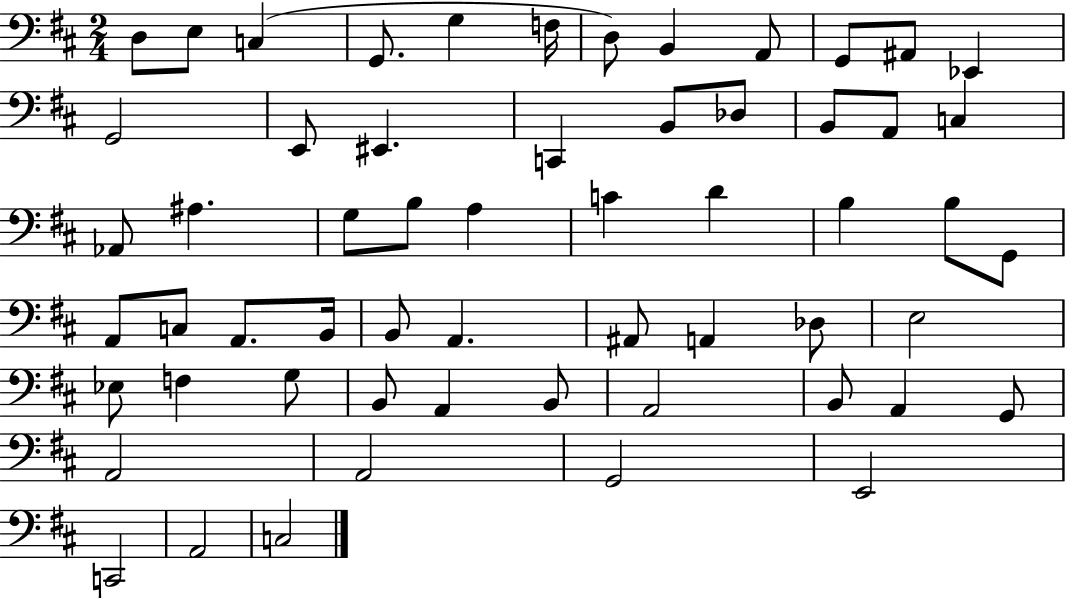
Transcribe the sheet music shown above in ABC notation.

X:1
T:
M:2/4
L:1/8
K:D clef=bass
D, E, (=C,2 | G,,3/2 G,2 =F,/2 | D,) B,,2 A,, | G,, ^A,, _E,,2 |
G,,4 | E,, ^E,,3 | =C,,2 B,, _D, | B,, A,, =C,2 |
_A,, ^A,3 | G, B, A,2 | =C2 D2 | B,2 B, G,, |
A,, =C, A,,3/2 B,,/2 | B,, A,,3 | ^A,, =A,,2 _D, | E,4 |
_E, =F,2 G, | B,, A,,2 B,, | A,,4 | B,, A,,2 G,, |
A,,4 | A,,4 | G,,4 | E,,4 |
=C,,4 | A,,4 | =C,4 |]